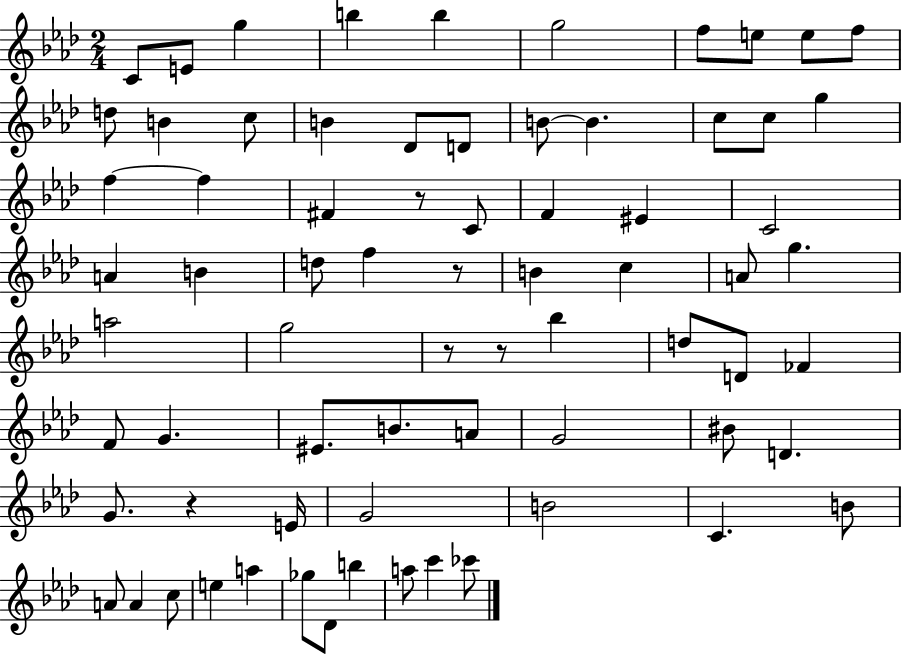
{
  \clef treble
  \numericTimeSignature
  \time 2/4
  \key aes \major
  c'8 e'8 g''4 | b''4 b''4 | g''2 | f''8 e''8 e''8 f''8 | \break d''8 b'4 c''8 | b'4 des'8 d'8 | b'8~ b'4. | c''8 c''8 g''4 | \break f''4~ f''4 | fis'4 r8 c'8 | f'4 eis'4 | c'2 | \break a'4 b'4 | d''8 f''4 r8 | b'4 c''4 | a'8 g''4. | \break a''2 | g''2 | r8 r8 bes''4 | d''8 d'8 fes'4 | \break f'8 g'4. | eis'8. b'8. a'8 | g'2 | bis'8 d'4. | \break g'8. r4 e'16 | g'2 | b'2 | c'4. b'8 | \break a'8 a'4 c''8 | e''4 a''4 | ges''8 des'8 b''4 | a''8 c'''4 ces'''8 | \break \bar "|."
}